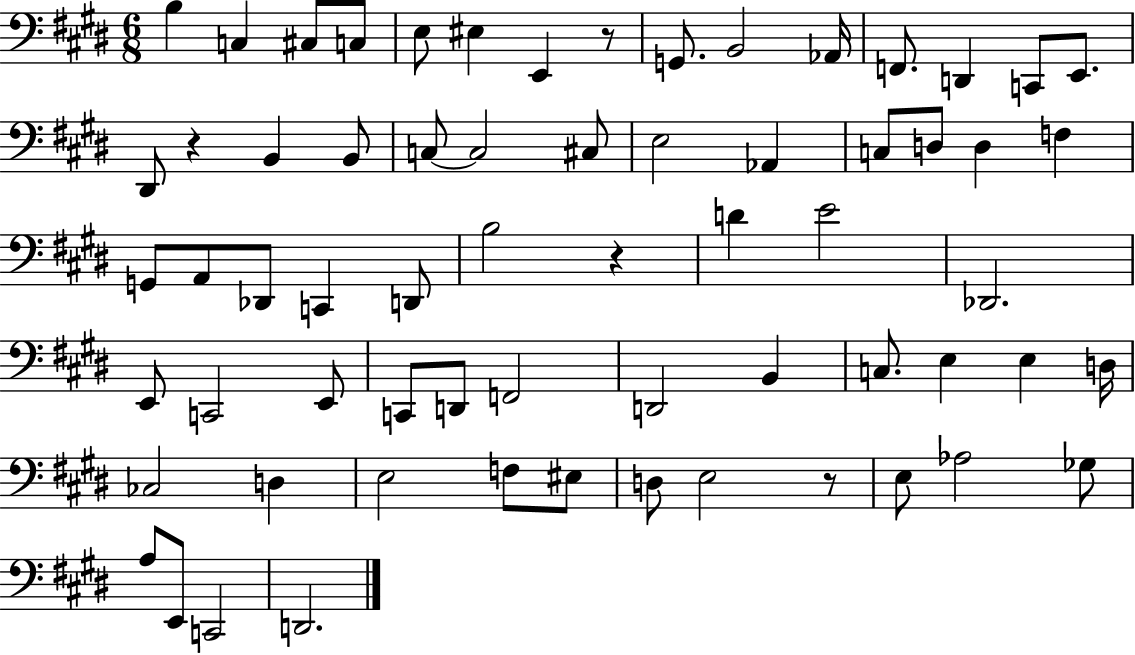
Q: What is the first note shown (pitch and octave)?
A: B3